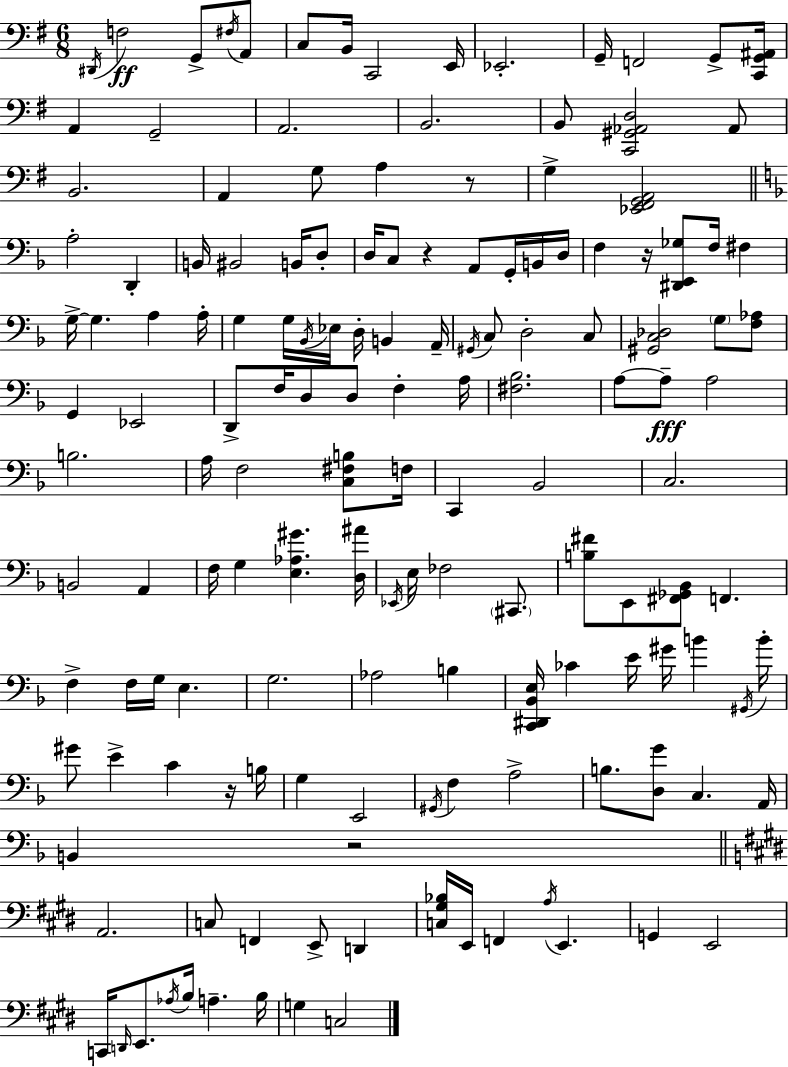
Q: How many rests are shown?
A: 5